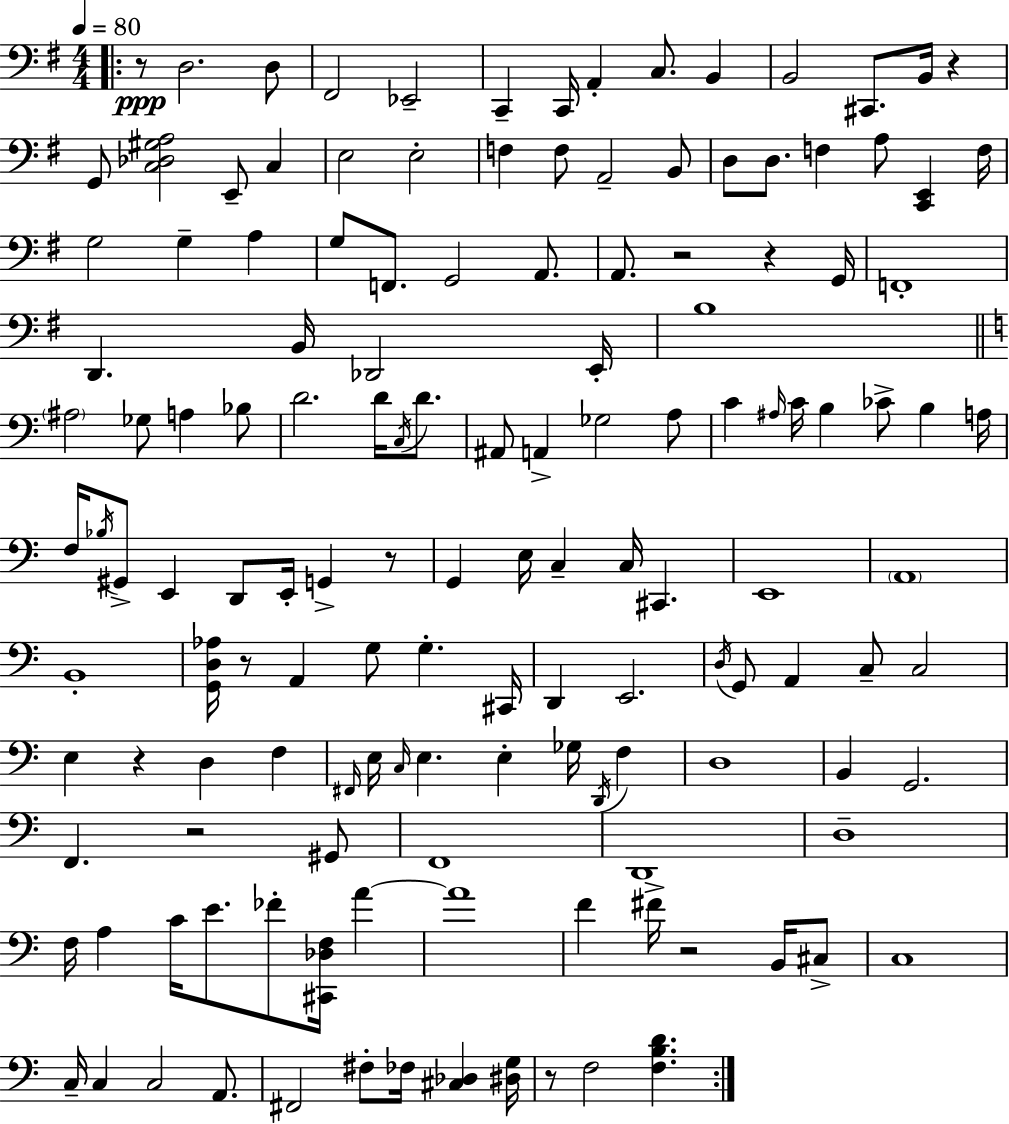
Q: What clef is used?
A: bass